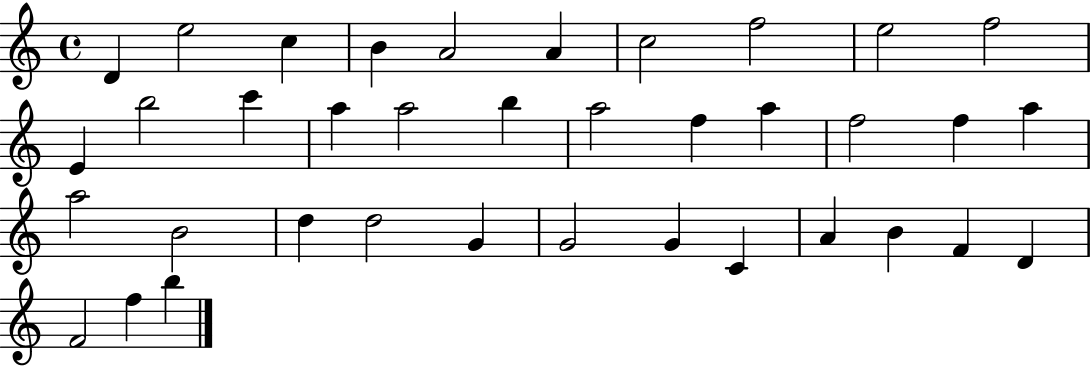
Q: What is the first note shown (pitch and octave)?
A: D4